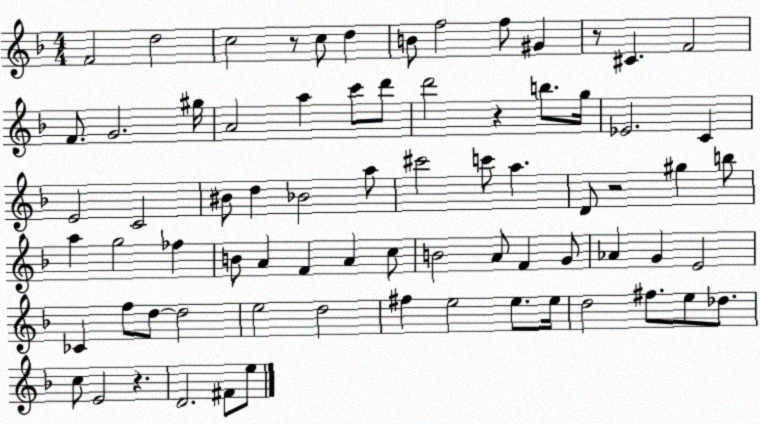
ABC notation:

X:1
T:
M:4/4
L:1/8
K:F
F4 d4 | c4 z c d2 | =B f4 f ^G2 | z ^C3 F4 |
F3/2 G6 ^g/2 | A4 a2 c' d' | d'4 z2 =b3/2 g/2 | _E6 C2 |
E4 C4 | ^B d2 _B4 a | ^c'4 =c' a3 | D z4 ^g2 =b |
a2 g4 _f2 | =B A2 F2 A2 c | =B4 A F2 G | _A2 G2 E4 |
_C2 f d- d4 | e4 d4 | ^f2 e4 e3/2 e/2 | d4 ^f3/2 e _d3/2 |
c E4 z3 | D6 ^F e |]